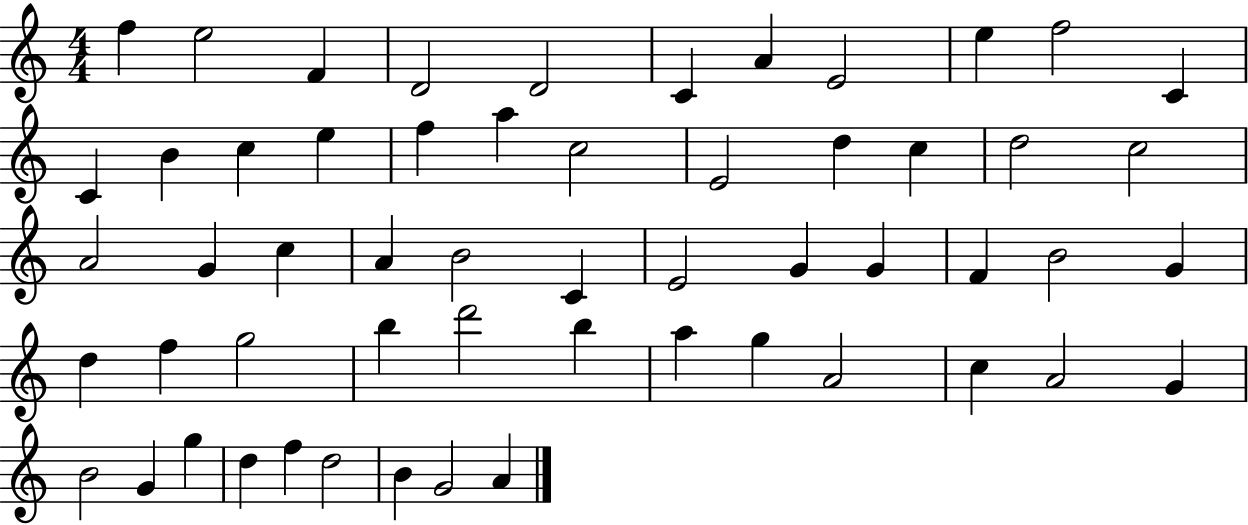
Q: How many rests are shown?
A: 0